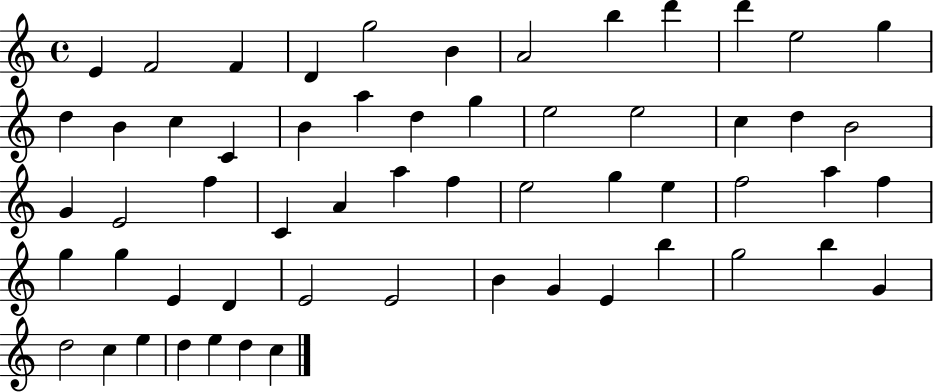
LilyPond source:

{
  \clef treble
  \time 4/4
  \defaultTimeSignature
  \key c \major
  e'4 f'2 f'4 | d'4 g''2 b'4 | a'2 b''4 d'''4 | d'''4 e''2 g''4 | \break d''4 b'4 c''4 c'4 | b'4 a''4 d''4 g''4 | e''2 e''2 | c''4 d''4 b'2 | \break g'4 e'2 f''4 | c'4 a'4 a''4 f''4 | e''2 g''4 e''4 | f''2 a''4 f''4 | \break g''4 g''4 e'4 d'4 | e'2 e'2 | b'4 g'4 e'4 b''4 | g''2 b''4 g'4 | \break d''2 c''4 e''4 | d''4 e''4 d''4 c''4 | \bar "|."
}